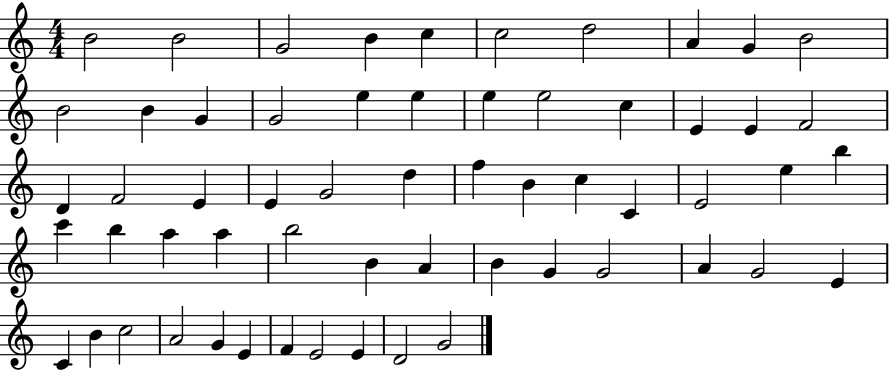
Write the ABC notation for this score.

X:1
T:
M:4/4
L:1/8
K:C
B4 B4 | G4 B2 c2 | c4 d4 | A2 G2 B4 |
B4 B2 G2 | G4 e2 e2 | e2 e4 c2 | E2 E2 F4 |
D2 F4 E2 | E2 G4 d2 | f2 B2 c2 C2 | E4 e2 b2 |
c'2 b2 a2 a2 | b4 B2 A2 | B2 G2 G4 | A2 G4 E2 |
C2 B2 c4 | A4 G2 E2 | F2 E4 E2 | D4 G4 |]